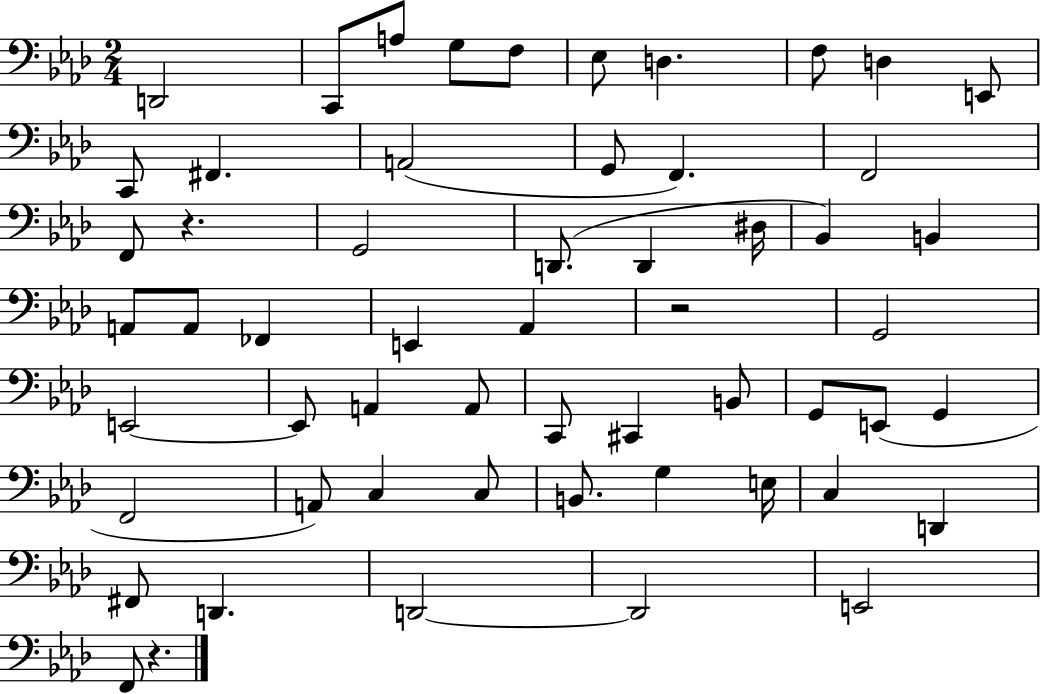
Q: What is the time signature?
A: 2/4